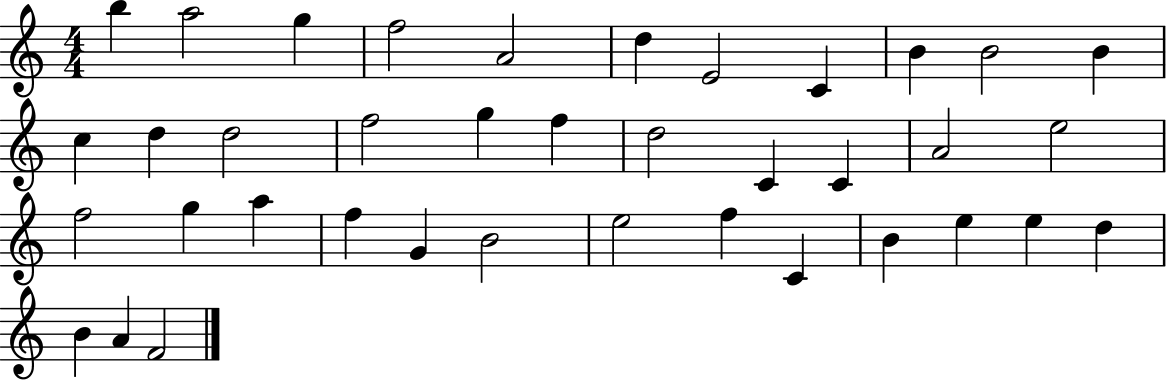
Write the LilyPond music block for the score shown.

{
  \clef treble
  \numericTimeSignature
  \time 4/4
  \key c \major
  b''4 a''2 g''4 | f''2 a'2 | d''4 e'2 c'4 | b'4 b'2 b'4 | \break c''4 d''4 d''2 | f''2 g''4 f''4 | d''2 c'4 c'4 | a'2 e''2 | \break f''2 g''4 a''4 | f''4 g'4 b'2 | e''2 f''4 c'4 | b'4 e''4 e''4 d''4 | \break b'4 a'4 f'2 | \bar "|."
}